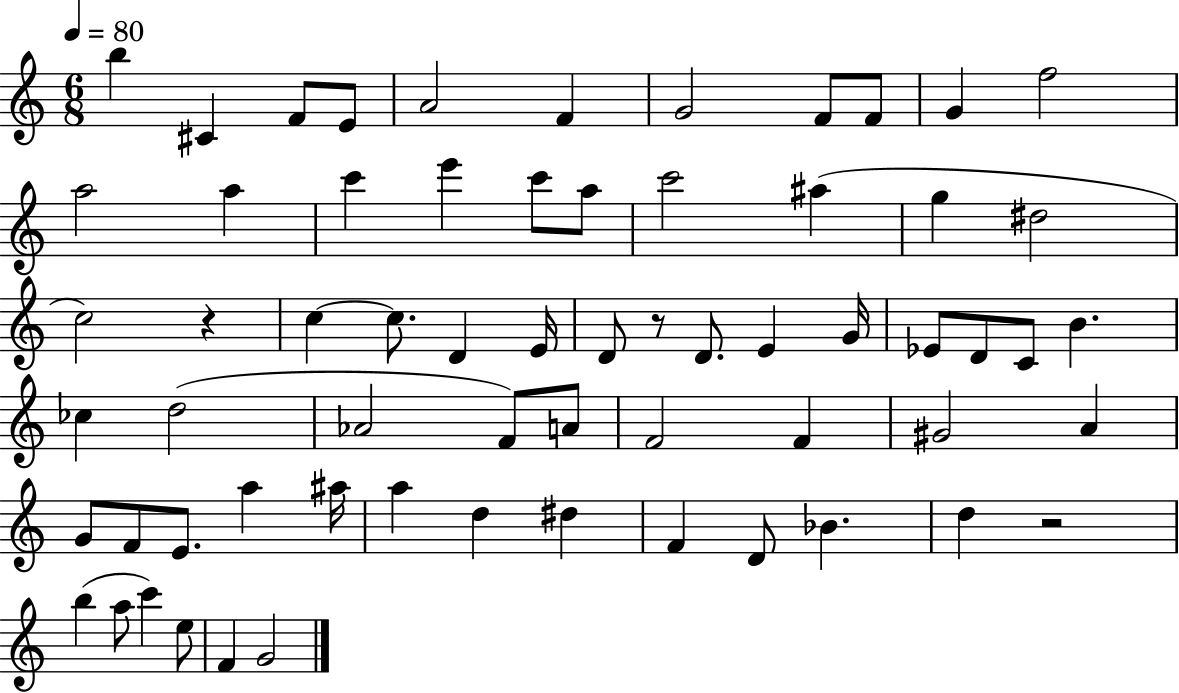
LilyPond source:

{
  \clef treble
  \numericTimeSignature
  \time 6/8
  \key c \major
  \tempo 4 = 80
  b''4 cis'4 f'8 e'8 | a'2 f'4 | g'2 f'8 f'8 | g'4 f''2 | \break a''2 a''4 | c'''4 e'''4 c'''8 a''8 | c'''2 ais''4( | g''4 dis''2 | \break c''2) r4 | c''4~ c''8. d'4 e'16 | d'8 r8 d'8. e'4 g'16 | ees'8 d'8 c'8 b'4. | \break ces''4 d''2( | aes'2 f'8) a'8 | f'2 f'4 | gis'2 a'4 | \break g'8 f'8 e'8. a''4 ais''16 | a''4 d''4 dis''4 | f'4 d'8 bes'4. | d''4 r2 | \break b''4( a''8 c'''4) e''8 | f'4 g'2 | \bar "|."
}